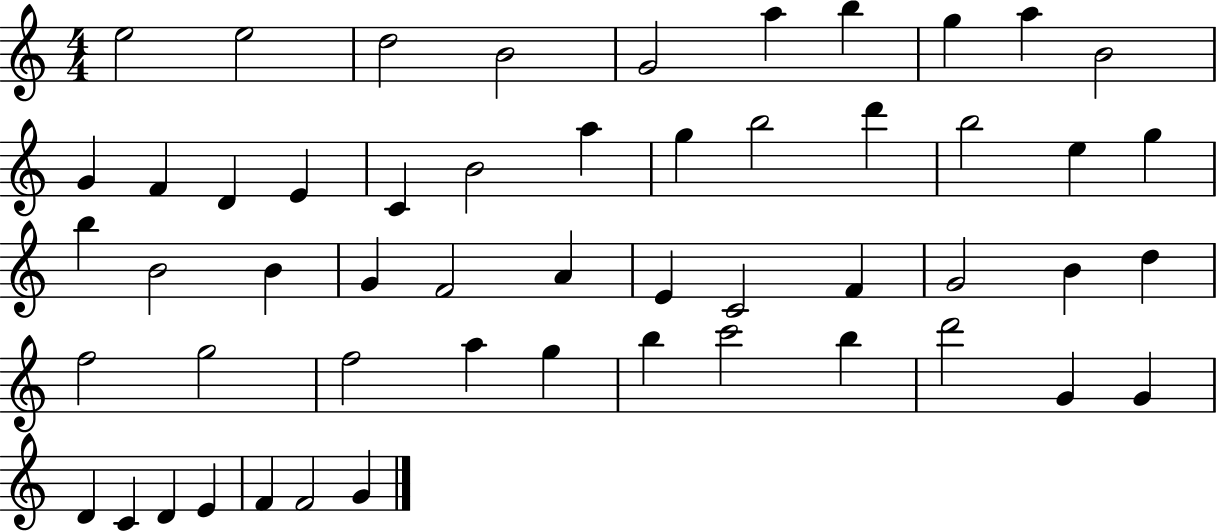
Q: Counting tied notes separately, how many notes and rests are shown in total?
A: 53